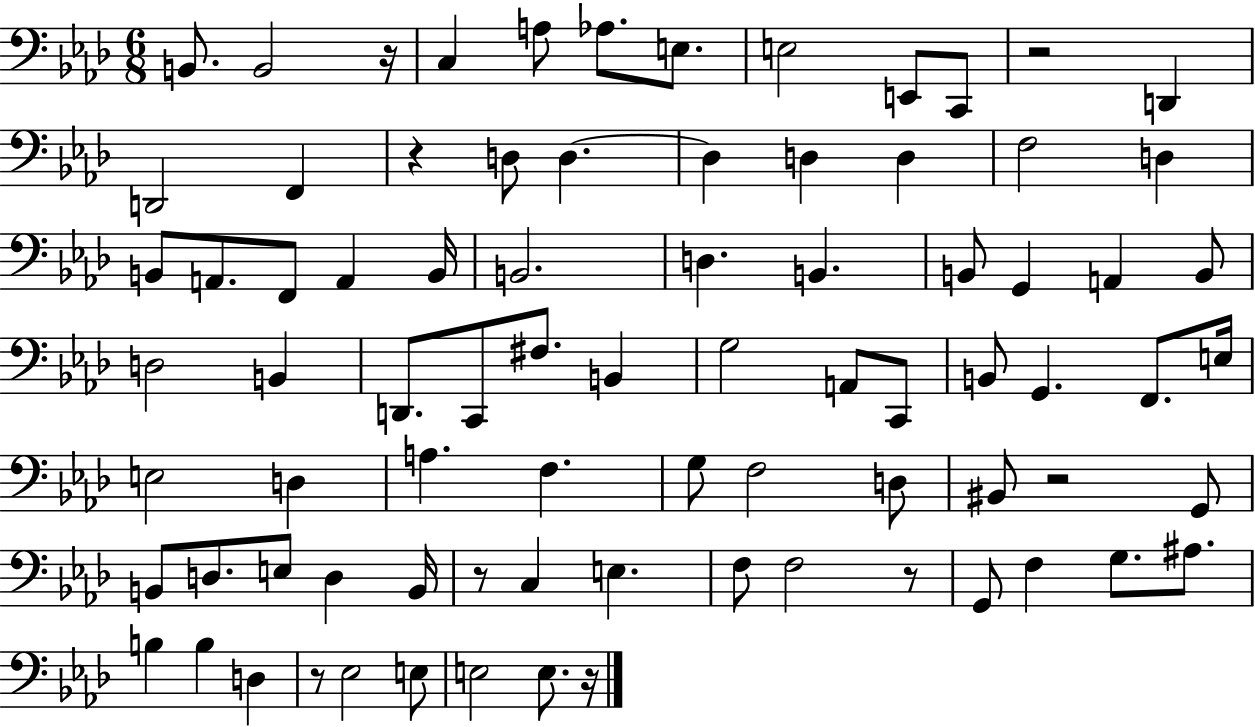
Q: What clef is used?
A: bass